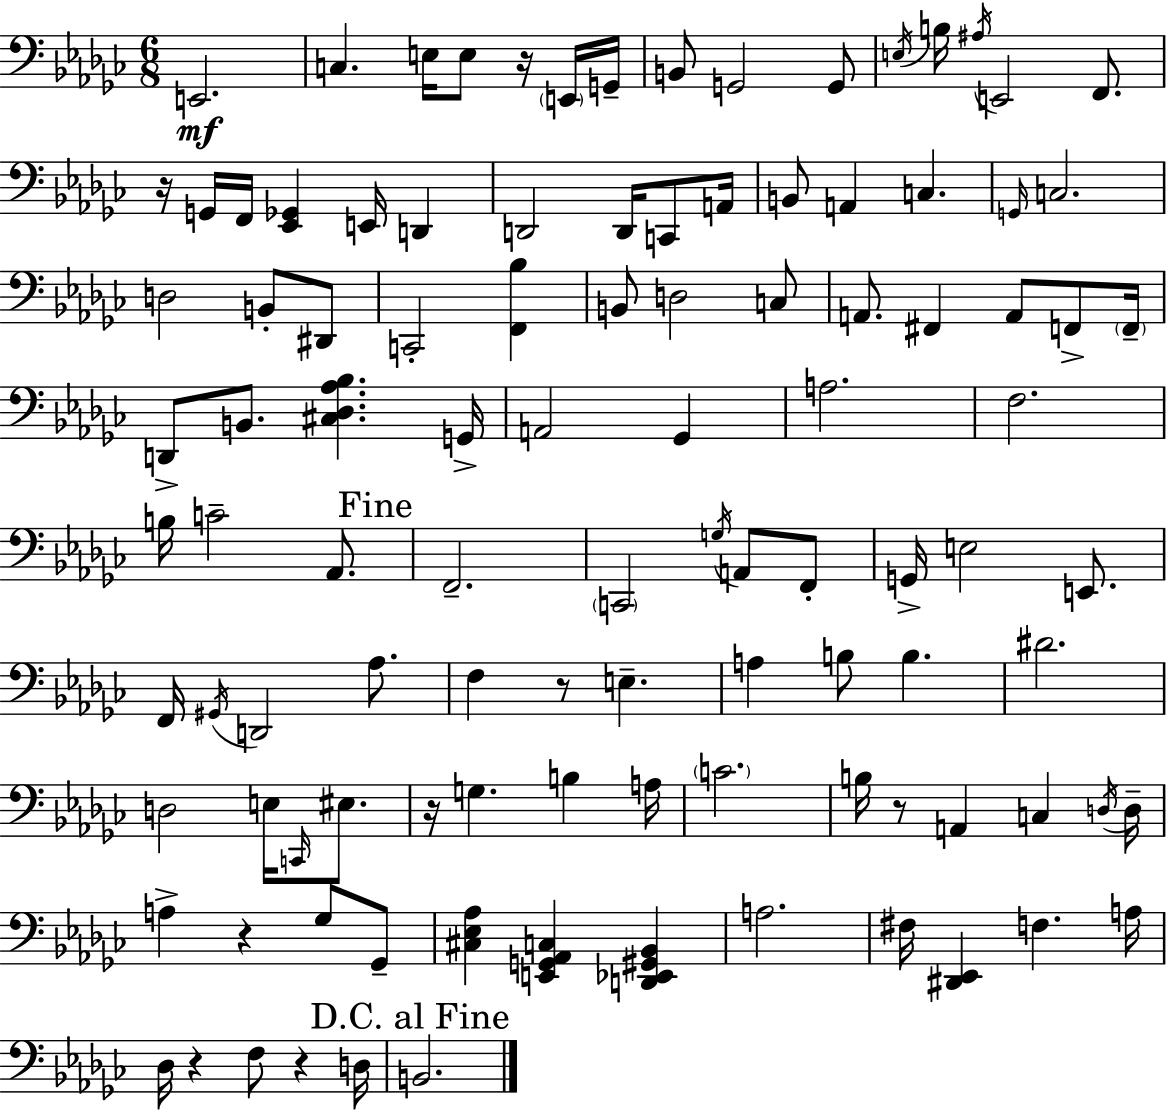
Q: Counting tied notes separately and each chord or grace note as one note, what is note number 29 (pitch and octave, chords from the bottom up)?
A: D3